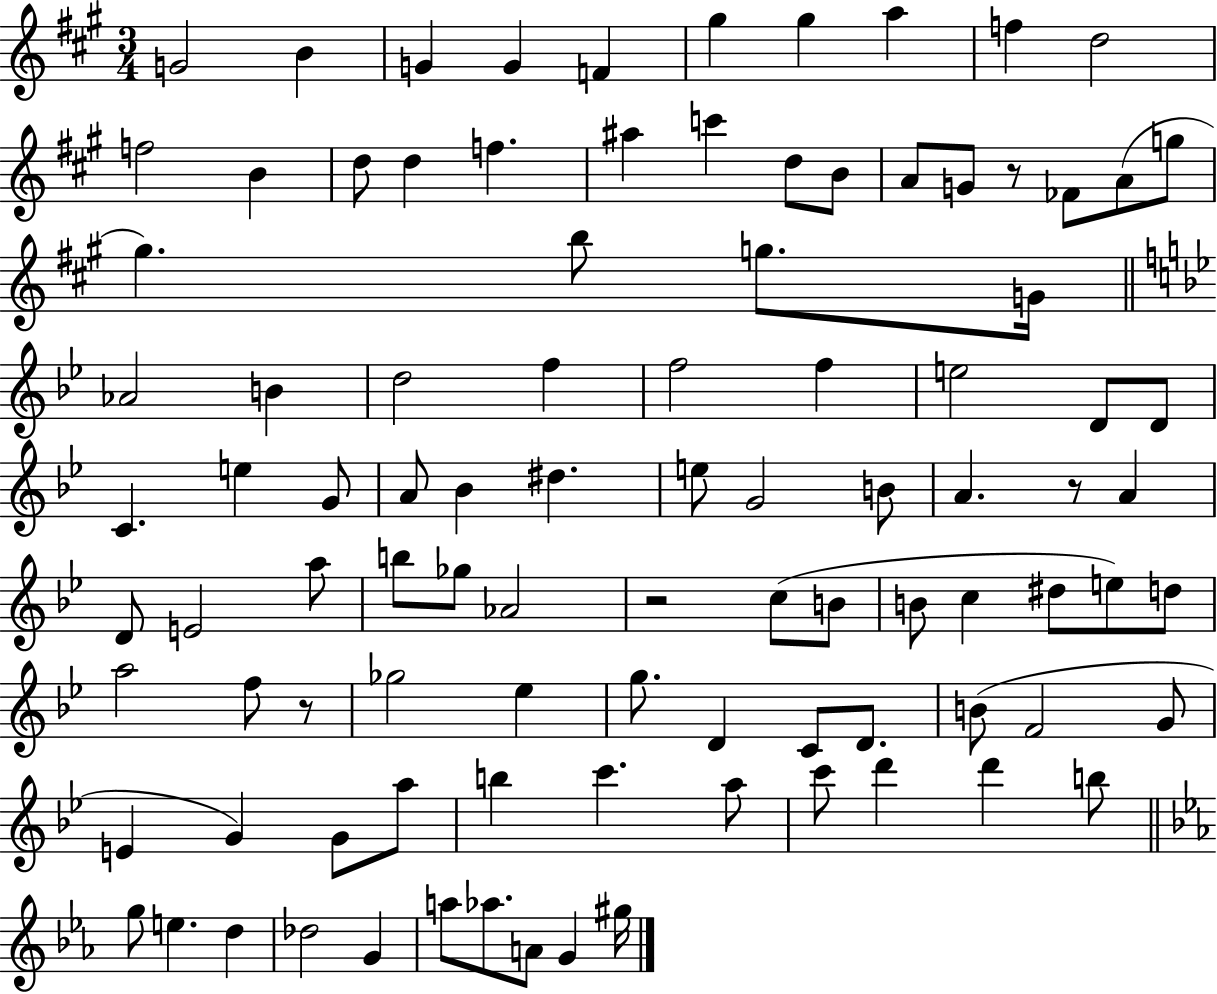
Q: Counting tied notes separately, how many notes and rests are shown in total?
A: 97